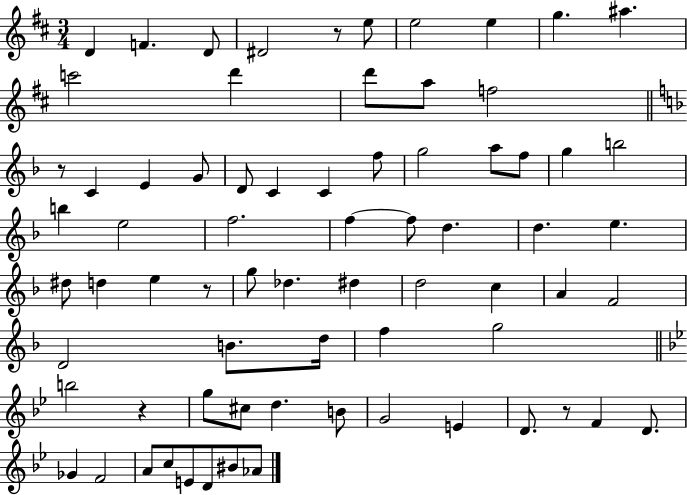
D4/q F4/q. D4/e D#4/h R/e E5/e E5/h E5/q G5/q. A#5/q. C6/h D6/q D6/e A5/e F5/h R/e C4/q E4/q G4/e D4/e C4/q C4/q F5/e G5/h A5/e F5/e G5/q B5/h B5/q E5/h F5/h. F5/q F5/e D5/q. D5/q. E5/q. D#5/e D5/q E5/q R/e G5/e Db5/q. D#5/q D5/h C5/q A4/q F4/h D4/h B4/e. D5/s F5/q G5/h B5/h R/q G5/e C#5/e D5/q. B4/e G4/h E4/q D4/e. R/e F4/q D4/e. Gb4/q F4/h A4/e C5/e E4/e D4/e B#4/e Ab4/e